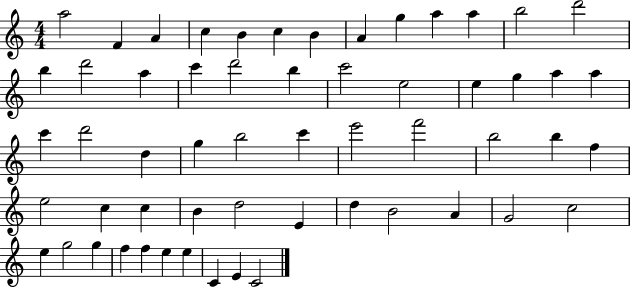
A5/h F4/q A4/q C5/q B4/q C5/q B4/q A4/q G5/q A5/q A5/q B5/h D6/h B5/q D6/h A5/q C6/q D6/h B5/q C6/h E5/h E5/q G5/q A5/q A5/q C6/q D6/h D5/q G5/q B5/h C6/q E6/h F6/h B5/h B5/q F5/q E5/h C5/q C5/q B4/q D5/h E4/q D5/q B4/h A4/q G4/h C5/h E5/q G5/h G5/q F5/q F5/q E5/q E5/q C4/q E4/q C4/h